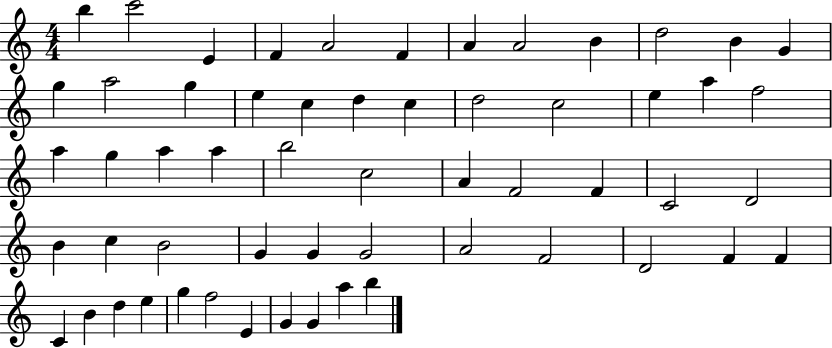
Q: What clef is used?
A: treble